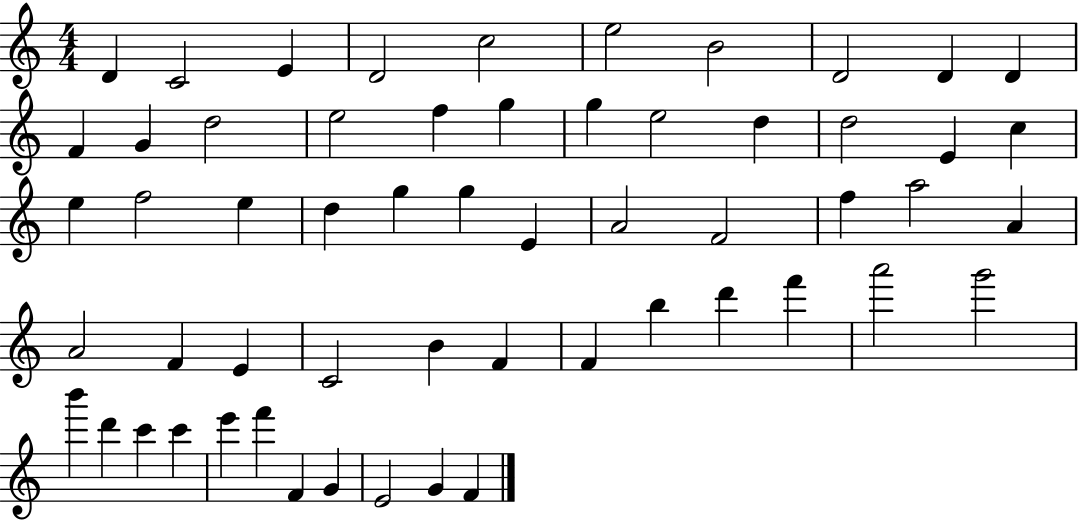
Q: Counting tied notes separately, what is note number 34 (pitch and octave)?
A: A4